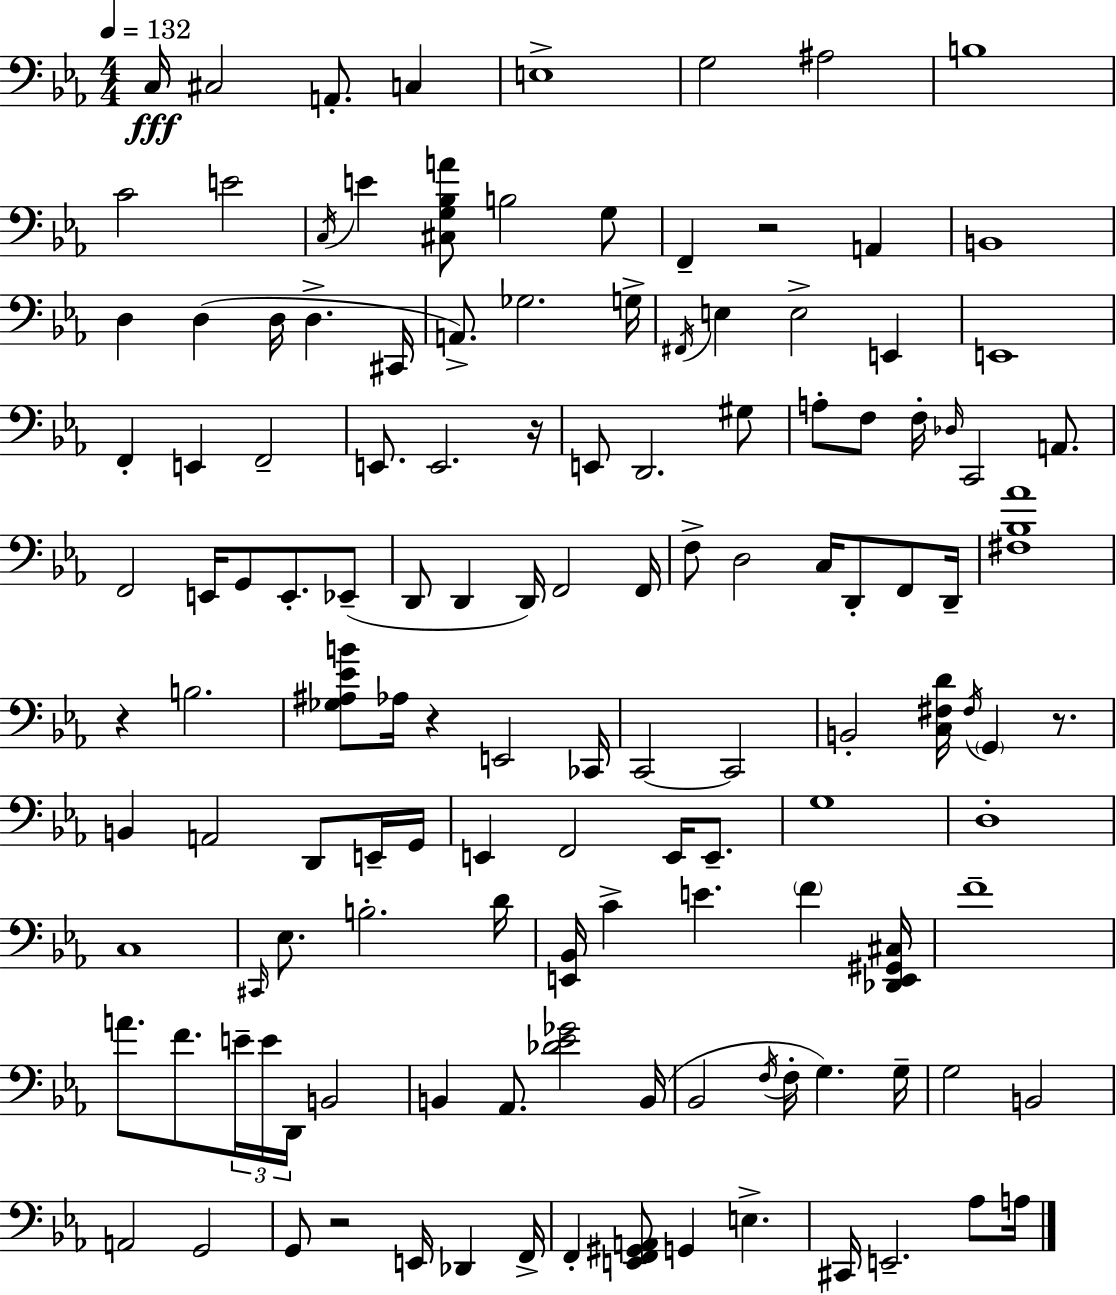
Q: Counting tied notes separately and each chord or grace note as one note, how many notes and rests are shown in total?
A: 132